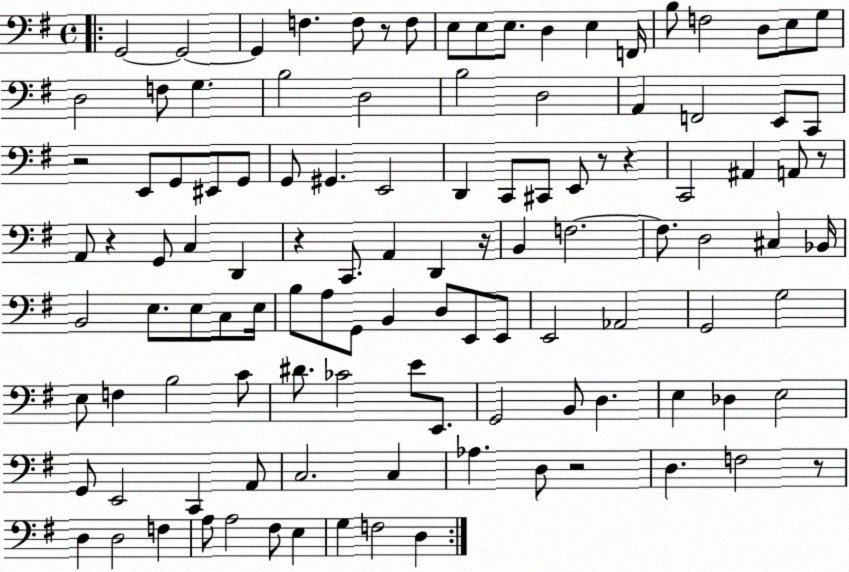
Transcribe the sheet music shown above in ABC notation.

X:1
T:
M:C
L:1/8
K:G clef=bass
|: G,,4- G,,4- | G,,2 =F,3 =F, z =F, | E, E, E,3/2 D,2 E,2 =F,,/2 | B, =F,4 D, E, G, |
D,4 =F, G,3 | B,4 D,4 | B,4 D,4 | A,,2 =F,,4 E,, C,, |
z4 E,, G,, ^E,, G,, | G,, ^G,,3 E,,4 | D,,2 C,, ^C,, E,, z z2 | C,,4 ^A,,2 =A,, z |
A,, z2 G,, C,2 D,,2 | z2 C,,3/2 A,,2 D,,2 z/2 | B,,2 =F,6- | =F,3/2 D,4 ^C,2 _B,,/2 |
B,,4 E,3/2 E, C, E,/2 | B, A, G,, B,,2 D, E,, E,, | E,,4 _A,,4 | G,,4 G,4 |
E, =F,2 B,4 C | ^D3/2 _C4 E E,,3/2 | G,,4 B,, D,3 | E,2 _D,2 E,4 |
G,, E,,4 C,,2 A,, | C,6 C,2 | _A,3 D, z4 | D,3 =F,4 z |
D,2 D,4 =F,2 | A, A,4 F, E,2 | G,2 =F,4 D,2 :|